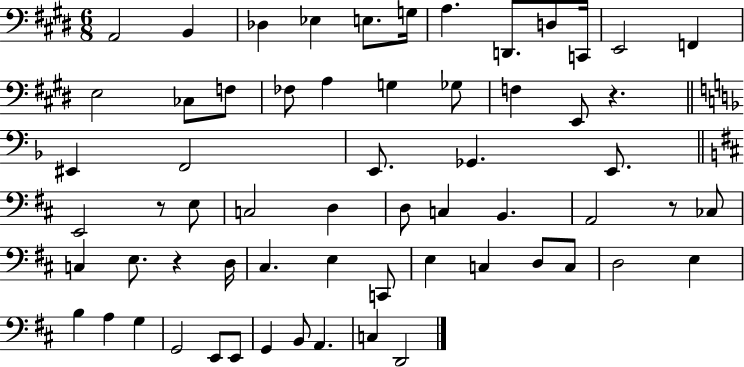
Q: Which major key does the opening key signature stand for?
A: E major